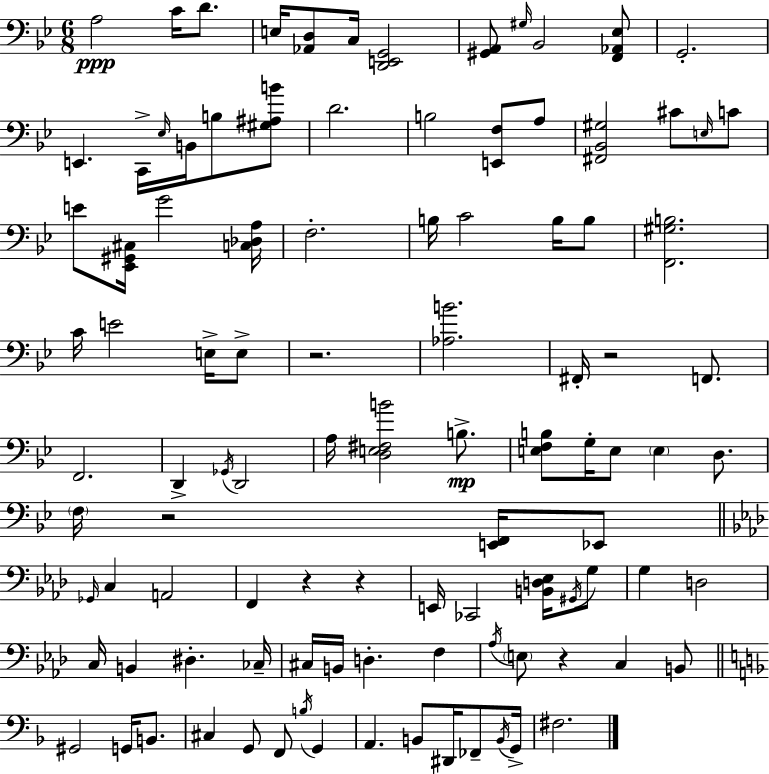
X:1
T:
M:6/8
L:1/8
K:Gm clef=bass
!ppp!A,4 C/2 D3/2 | =E,/2 [_A,,D,] C,/2 [D,,=E,,G,,]4 | [^G,,A,,] {^G,/2} B,,4 [F,,_A,,E,] | .G,,6 |
=E,,3 !accent!C,,/2 {_E,/2} =B,,/2 =B, [^G,^A,=B] | D6 | =B,4 [=E,,F,] A, | [^F,,B,,^G,]4 ^C {=E,/2} =C |
=E [_E,,^G,,^C,]/2 =G4 [=C,_D,A,]/2 | .F,6 | =B,/2 C4 =B,/2 =B, | [F,,^G,=B,]6 |
C/2 =E4 !accent!=E,/2 !accent!=E, | z6 | [_A,=B]6 | .^F,,/2 z4 =F,,3/2 |
F,,6 | !accent!D,,2 {/_G,,/2} D,,4 | A,/2 [D,=E,^F,=B]4 !mp!!accent!=B,3/2 | [=E,F,=B,] .G,/2 =E, =E,2 D,3/2 |
F,/2 z4 [=E,,F,,]/2 _E,, ||
K:Ab clef=bass
{_G,,/2} C,2 =A,,4 | F,,2 z2 z2 | =E,,/2 _C,,4 [=B,,=D,_E,]/2 {/^G,,/2} =G, | G,2 =D,4 |
C,/2 =B,,2 .^D,3 !tenuto!_C,/2 | ^C,/2 =B,,/2 .=D,3 F,2 | {/A,/2} =E, z2 C,2 =B,, ||
K:Dm clef=bass
^G,,4 =G,,/2 =B,,3/2 | ^C,2 G,, F,, {/=B,/2} G,,2 | A,,3 =B,, ^D,,/2 !tenuto!_F,, {/=B,,/2} !accent!G,,/2 | ^F,6 |]